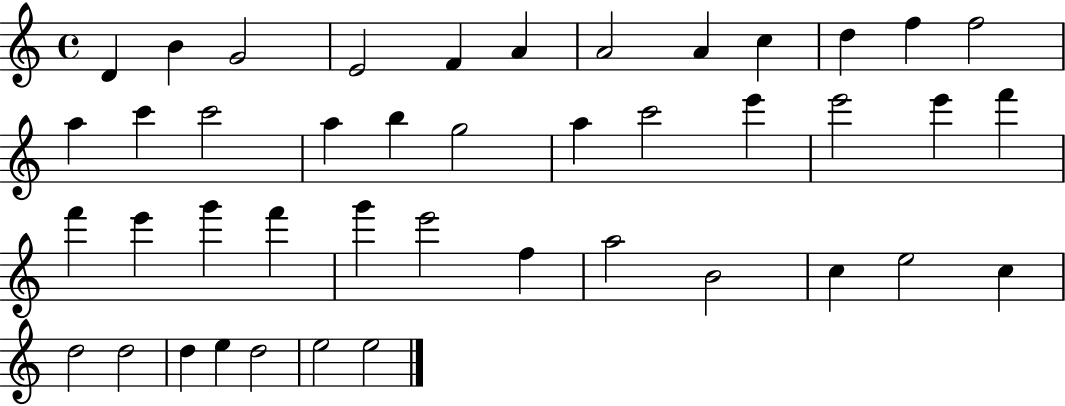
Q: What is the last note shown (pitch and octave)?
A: E5